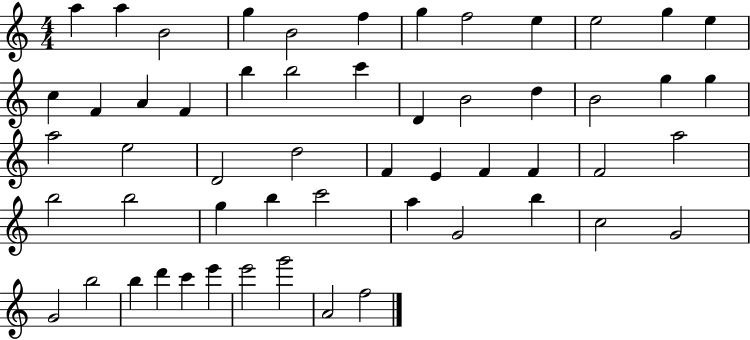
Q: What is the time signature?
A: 4/4